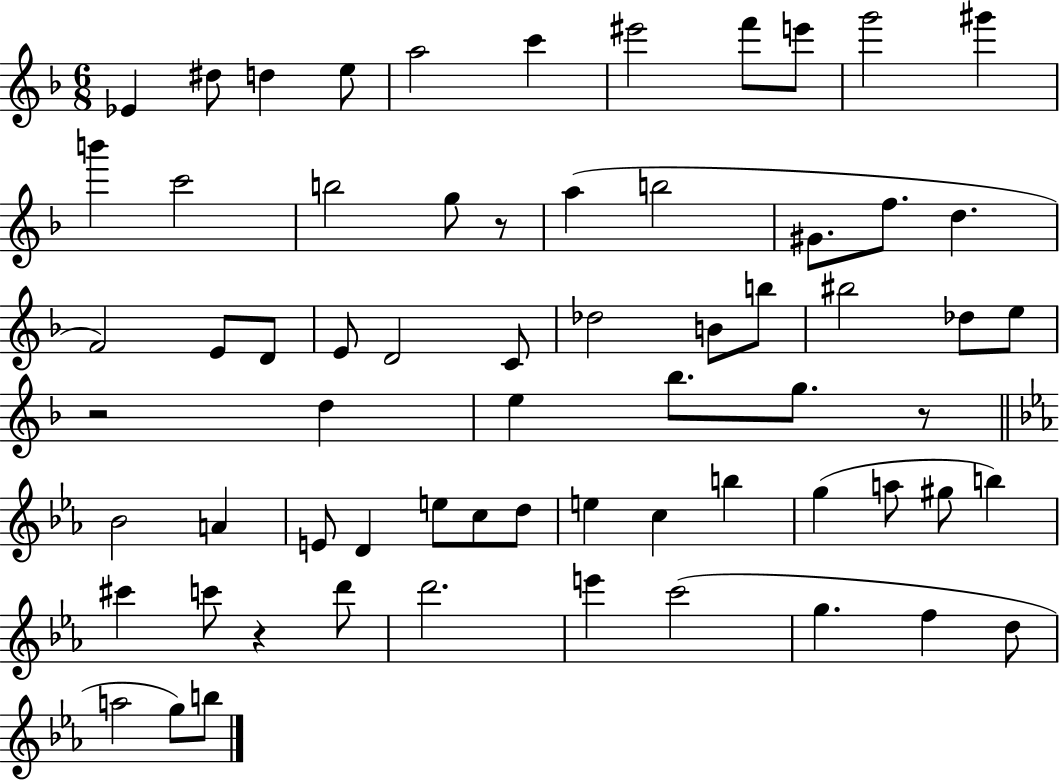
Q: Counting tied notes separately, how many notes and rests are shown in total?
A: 66